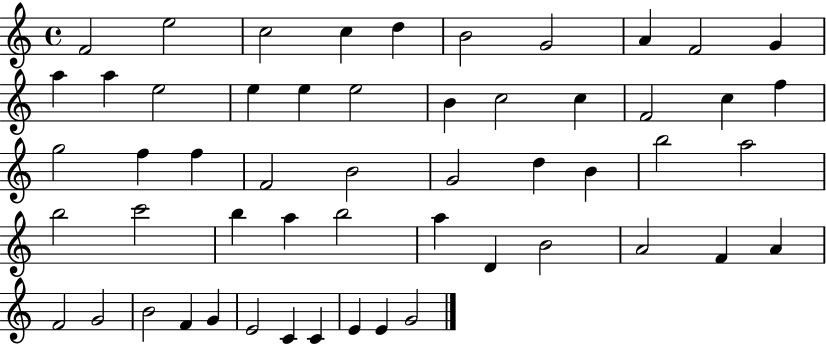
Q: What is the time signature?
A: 4/4